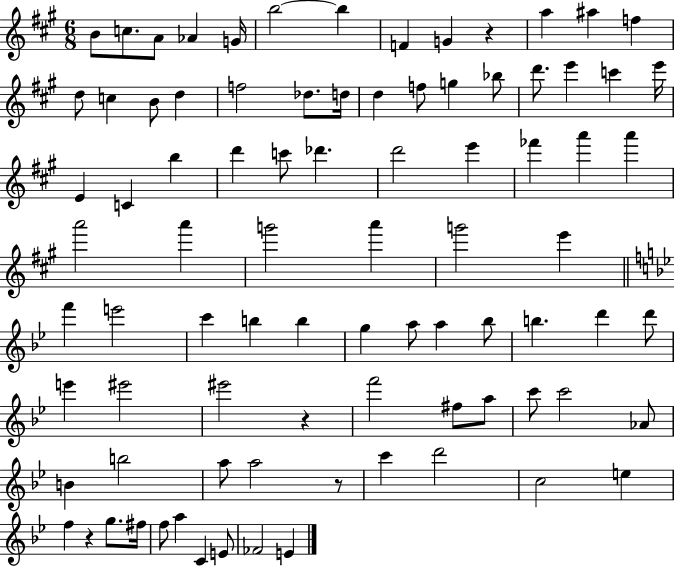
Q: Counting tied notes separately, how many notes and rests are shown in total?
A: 86